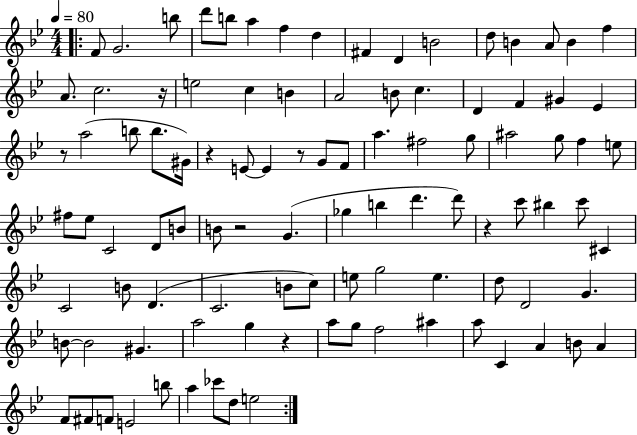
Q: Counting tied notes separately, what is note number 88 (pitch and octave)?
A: E4